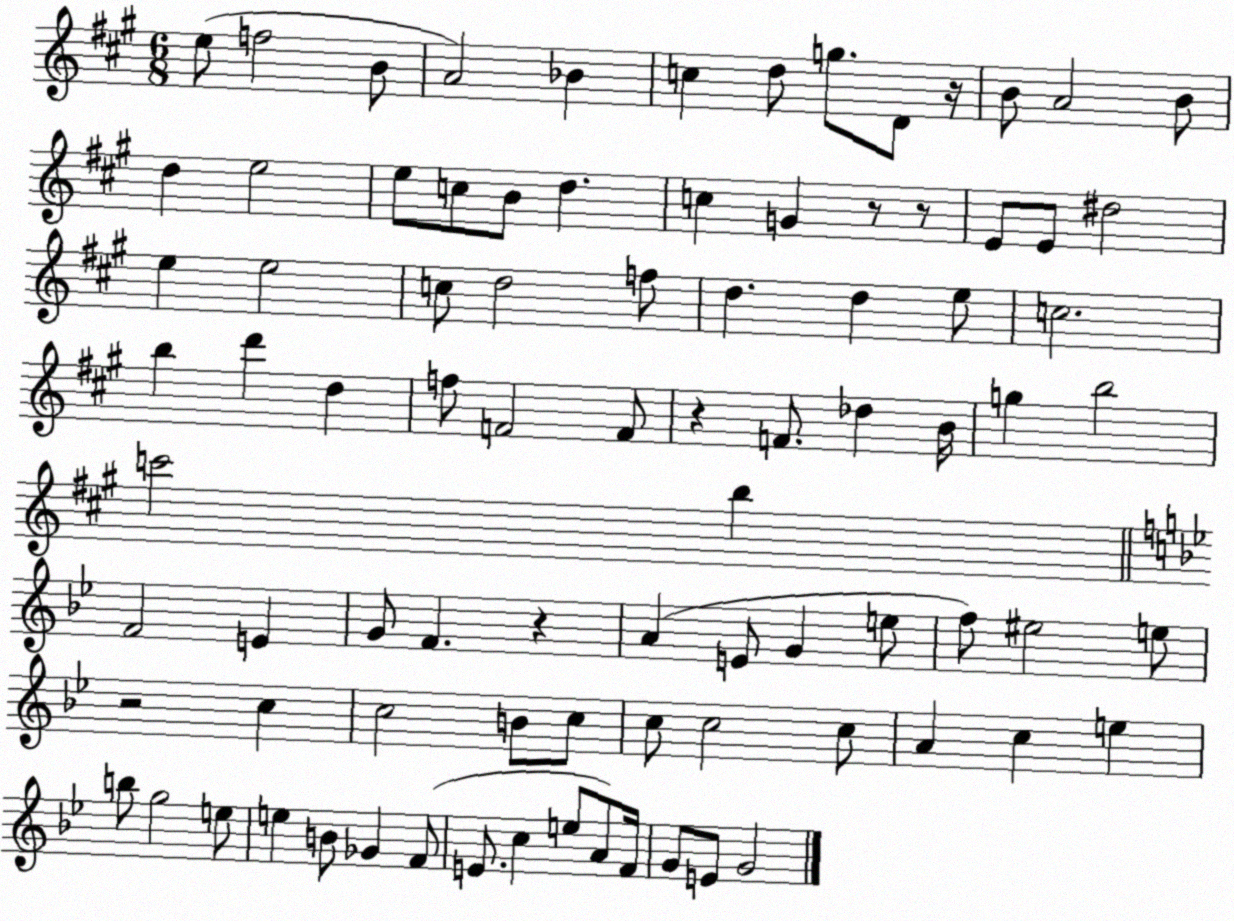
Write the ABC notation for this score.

X:1
T:
M:6/8
L:1/8
K:A
(e =f4 B | A4) _B2 | =c2 d =g3/2 D z/2 | B A4 B |
d2 e4 | e =c B d3 | =c2 =G2 z z | E E ^d4 |
e2 e4 | =c d4 =f | d3 d2 e | =c6 |
b2 d'2 d2 | =f =F4 =F | z2 =F3/2 _d2 B/2 | =g2 b4 |
=c'4 b2 ||
K:Bb
F4 =E2 | G F3 z2 | (A2 =E G2 =e | f) ^e4 =e |
z4 c2 | c4 =B c | c c4 c | A2 c2 =e2 |
=b g4 =e | =e2 =B _G2 (F | =E3/2 c2 =e A) F/2 | G =E G4 |]